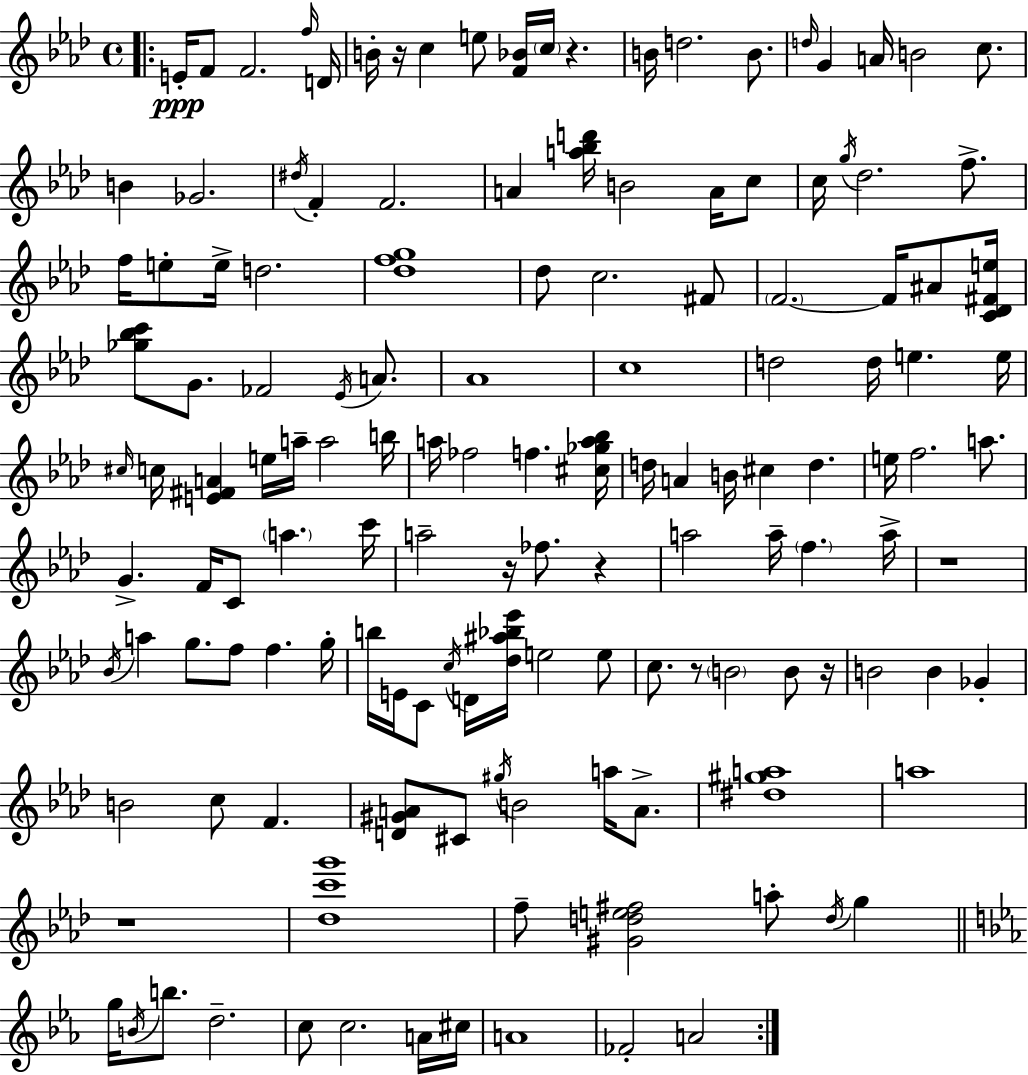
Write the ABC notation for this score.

X:1
T:
M:C
L:1/8
K:Ab
|: !ppp!.=E/2 F F6 {f/2} =D/2 | .=B/2 z/2 c2 =e [F_B]/2 c/2 z3 | =B/2 =d6 =B3/2 | {=d/2} G2 =A/2 =B4 c3/2 |
=B2 _G6 | {/^d/2} .F2 F6 | =A2 [=ab=d']/2 =B4 =A/2 c | c/2 {/g/2} d6 !accent!f3/2 |
f/2 .=e !accent!=e/2 =d6 | [dfg]8 | d c6 ^F | F6- F/2 ^A [CD^F=e]/2 |
[_gbc'] =G3/2 _F4 {/E/2} =A3/2 | A8 | c8 | =d4 =d/2 =e3 =e/2 |
{^c/2} =c/2 [=E^F=A]2 =e/2 !tenuto!=a/2 =a4 =b/2 | =a/2 _f4 =f3 [^c_g=ab]/2 | =d/2 =A2 =B/2 ^c2 =d3 | =e/2 f6 =a3/2 |
!accent!G3 F/2 C =a3 c'/2 | !tenuto!=a4 z/2 _f3/2 z2 | =a4 !tenuto!=a/2 f3 !accent!=a/2 | z8 |
{/B/2} =a2 g3/2 f f3 .g/2 | =b/2 =E/2 C {/c/2} =D/2 [_d^a_b_e']/2 =e4 =e | c3/2 z =B4 =B z/2 | =B4 =B2 ._G2 |
=B4 c F3 | [=D^G=A] ^C {/^g/2} =B4 =a/2 !accent!=A3/2 | [^d^g=a]8 | =a8 |
z8 | [dc'g']8 | !tenuto!f [^G=d=e^f]4 .=a {/=d/2} =g2 ||
K:Eb
g/2 {/=B/2} =b3/2 !tenuto!d6 | c c6 =A/2 ^c/2 | =A8 | ._F4 =A4 :|